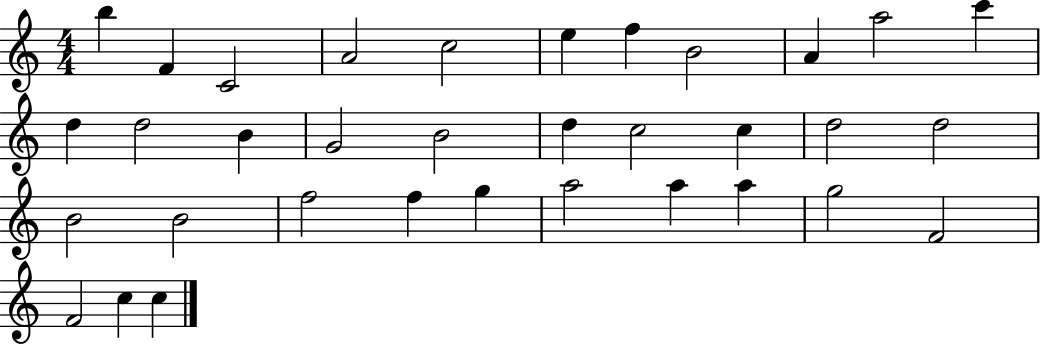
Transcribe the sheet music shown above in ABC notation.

X:1
T:
M:4/4
L:1/8
K:C
b2 F2 C4 | A4 c4 | e2 f2 B4 | A2 a4 c'2 |
d2 d4 B2 | G4 B4 | d2 c4 c2 | d4 d4 |
B4 B4 | f4 f2 g2 | a4 a2 a2 | g4 F4 |
F4 c2 c2 |]